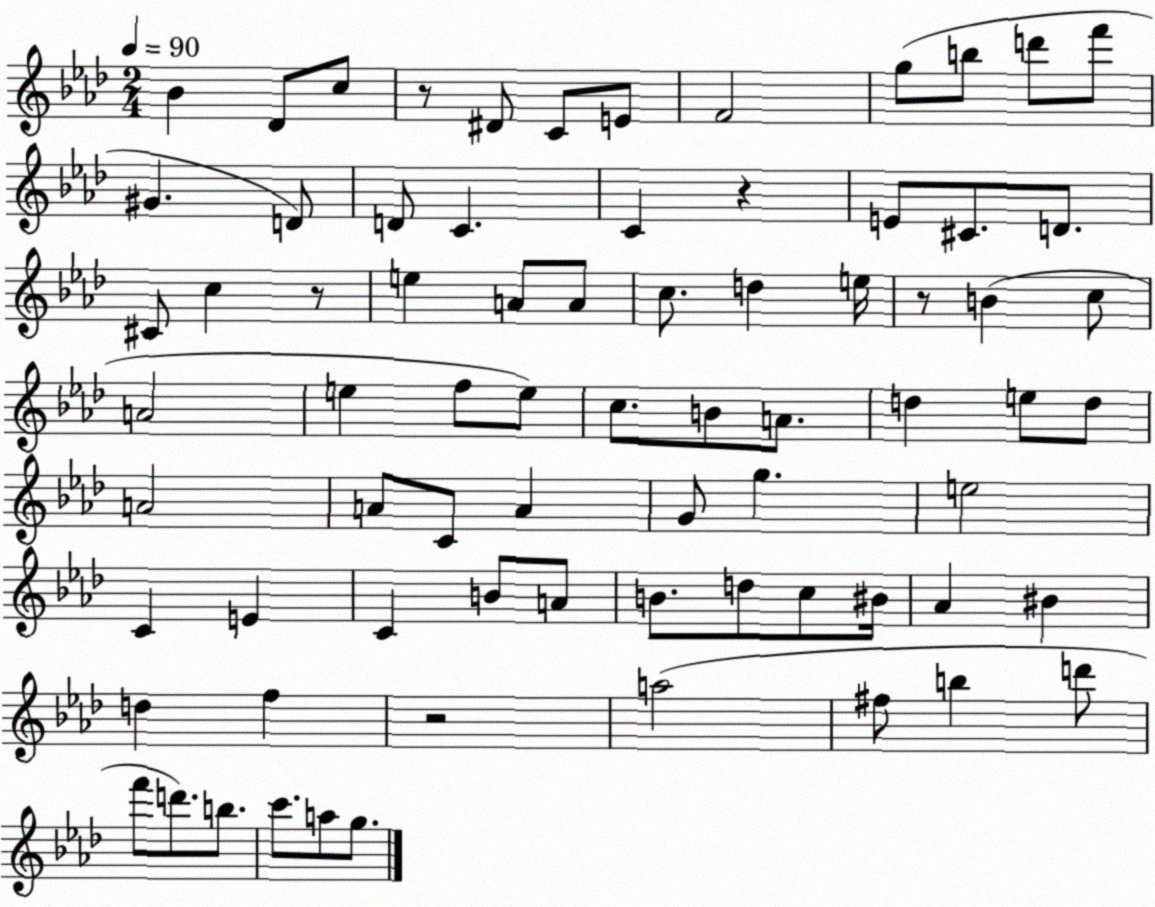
X:1
T:
M:2/4
L:1/8
Q:1/4=90
K:Ab
B2 D c | z ^D C =E | F4 | (g =b =d' f' |
^G3 =D) | =D C3 | C2 z2 | =E ^C3/2 =D3/2 |
^C =c2 z | =e2 =A =A | c3/2 =d2 =e/2 | z (=B2 c |
=A4 | =e2 f =e) | c3/2 =B =A3/2 | =d2 =e =d |
=A4 | =A C =A2 | G g3 | =e4 |
C2 =E2 | C2 =B =A | =B3/2 =d c ^B/2 | A2 ^B2 |
=d2 f2 | z4 | (=a4 | ^f =b2 =d' |
f' =d'3/2) =b3/2 | c'3/2 =a g3/2 |]